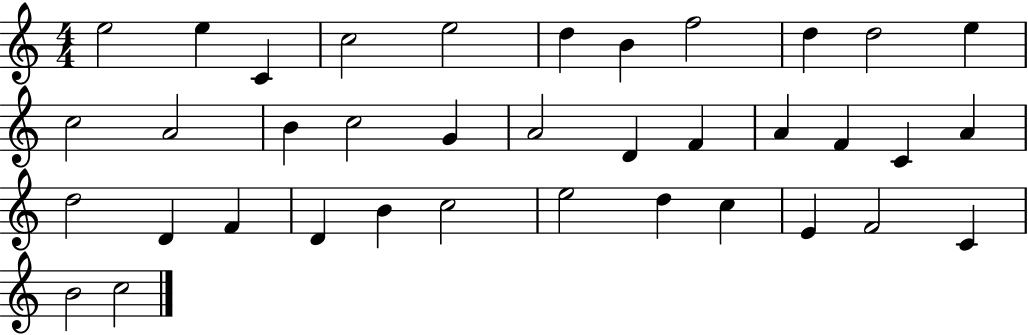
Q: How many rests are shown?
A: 0